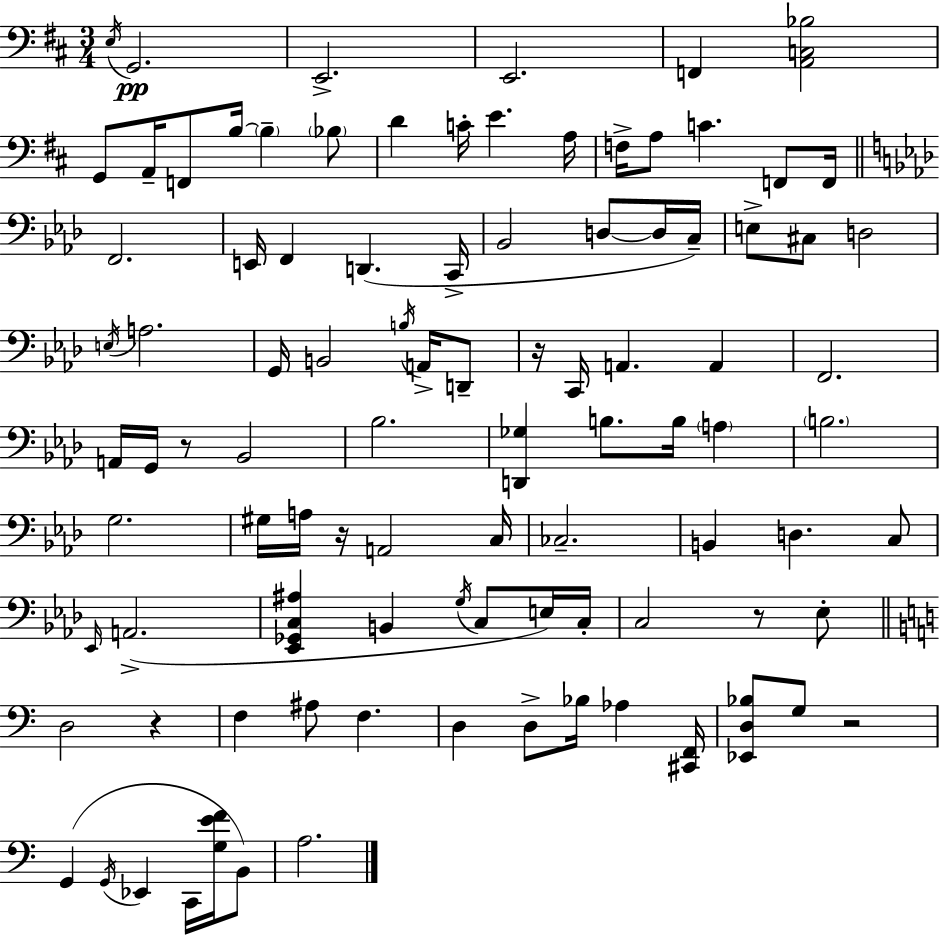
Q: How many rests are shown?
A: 6